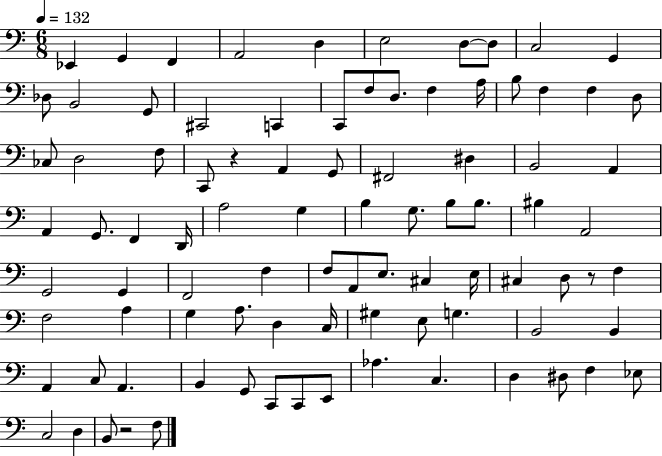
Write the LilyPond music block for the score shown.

{
  \clef bass
  \numericTimeSignature
  \time 6/8
  \key c \major
  \tempo 4 = 132
  ees,4 g,4 f,4 | a,2 d4 | e2 d8~ d8 | c2 g,4 | \break des8 b,2 g,8 | cis,2 c,4 | c,8 f8 d8. f4 a16 | b8 f4 f4 d8 | \break ces8 d2 f8 | c,8 r4 a,4 g,8 | fis,2 dis4 | b,2 a,4 | \break a,4 g,8. f,4 d,16 | a2 g4 | b4 g8. b8 b8. | bis4 a,2 | \break g,2 g,4 | f,2 f4 | f8 a,8 e8. cis4 e16 | cis4 d8 r8 f4 | \break f2 a4 | g4 a8. d4 c16 | gis4 e8 g4. | b,2 b,4 | \break a,4 c8 a,4. | b,4 g,8 c,8 c,8 e,8 | aes4. c4. | d4 dis8 f4 ees8 | \break c2 d4 | b,8 r2 f8 | \bar "|."
}